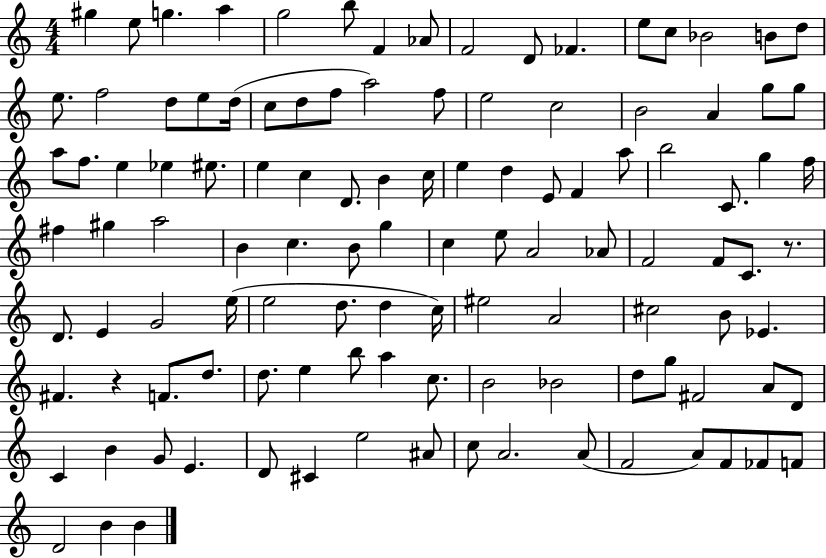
X:1
T:
M:4/4
L:1/8
K:C
^g2 e =g3 a2 | g4 b F2 _A | F4 D _F3 | e c _B4 =B d |
e3/2 f4 d e (d/2 | c d f a4) f | e4 c4 | B4 A2 g g |
a f3/2 e2 _e2 ^e3/2 | e2 c2 D3/2 B2 c/2 | e2 d2 E F2 a | b4 C3/2 g2 f/2 |
^f2 ^g2 a4 | B2 c3 B g2 | c2 e A4 _A | F4 F C3/2 z3/2 |
D3/2 E2 G4 (e/2 | e4 d3/2 d2 c/2) | ^e4 A4 | ^c4 B _E3 |
^F3 z2 =F3/2 d3/2 | d3/2 e2 b a2 c3/2 | B4 _B4 | d g ^F4 A D |
C2 B2 G E3 | D ^C2 e4 ^A | c A6 (A | F4 A) F _F =F |
D4 B2 B2 |]